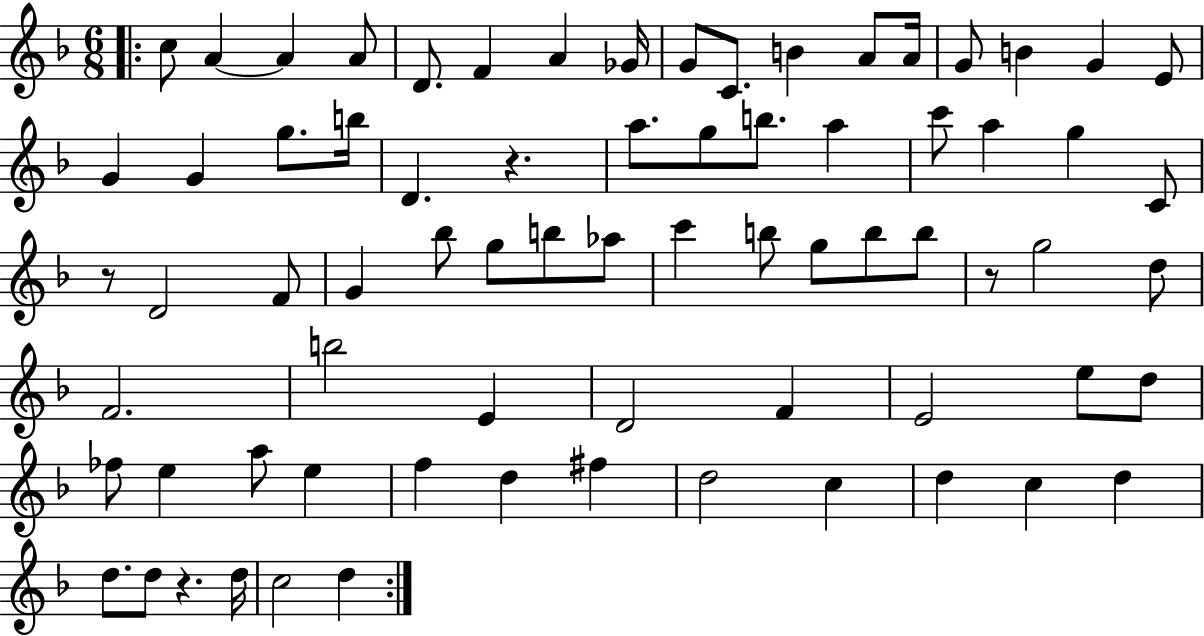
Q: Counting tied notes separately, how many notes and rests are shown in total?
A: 73